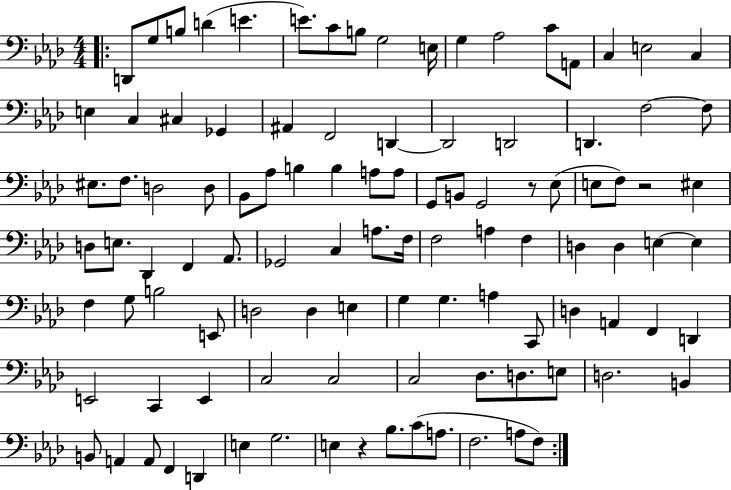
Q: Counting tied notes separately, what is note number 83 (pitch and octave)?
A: C3